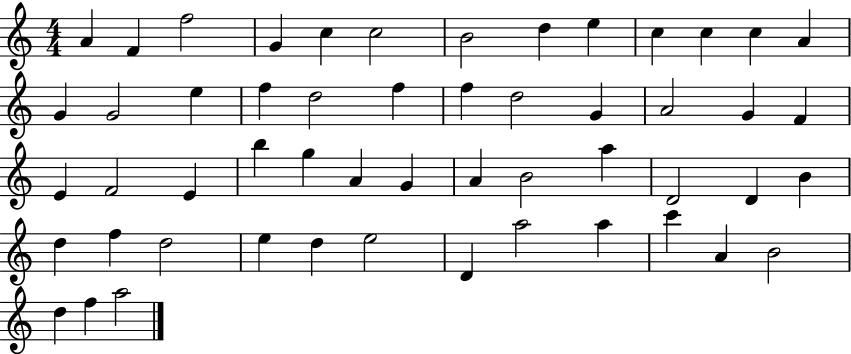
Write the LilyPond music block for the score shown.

{
  \clef treble
  \numericTimeSignature
  \time 4/4
  \key c \major
  a'4 f'4 f''2 | g'4 c''4 c''2 | b'2 d''4 e''4 | c''4 c''4 c''4 a'4 | \break g'4 g'2 e''4 | f''4 d''2 f''4 | f''4 d''2 g'4 | a'2 g'4 f'4 | \break e'4 f'2 e'4 | b''4 g''4 a'4 g'4 | a'4 b'2 a''4 | d'2 d'4 b'4 | \break d''4 f''4 d''2 | e''4 d''4 e''2 | d'4 a''2 a''4 | c'''4 a'4 b'2 | \break d''4 f''4 a''2 | \bar "|."
}